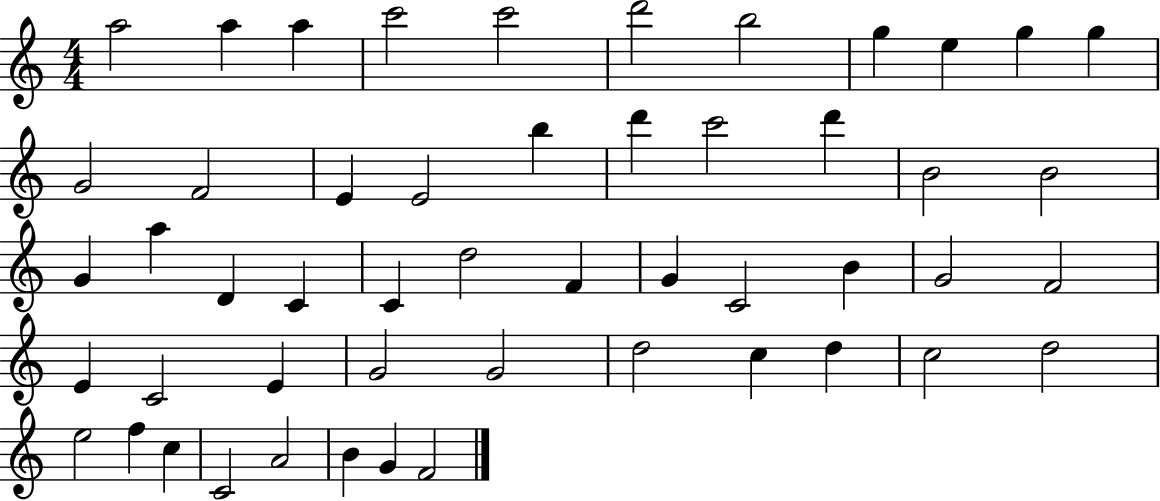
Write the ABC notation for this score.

X:1
T:
M:4/4
L:1/8
K:C
a4 a2 a2 | c'4 c'4 | d'4 b4 | g2 e2 g2 g2 |
G4 F4 | E2 E4 b2 | d'2 c'4 d'2 | B4 B4 |
G2 a2 D2 C2 | C2 d4 F2 | G2 C4 B2 | G4 F4 |
E2 C4 E2 | G4 G4 | d4 c2 d2 | c4 d4 |
e4 f2 c2 | C4 A4 | B2 G2 F4 |]